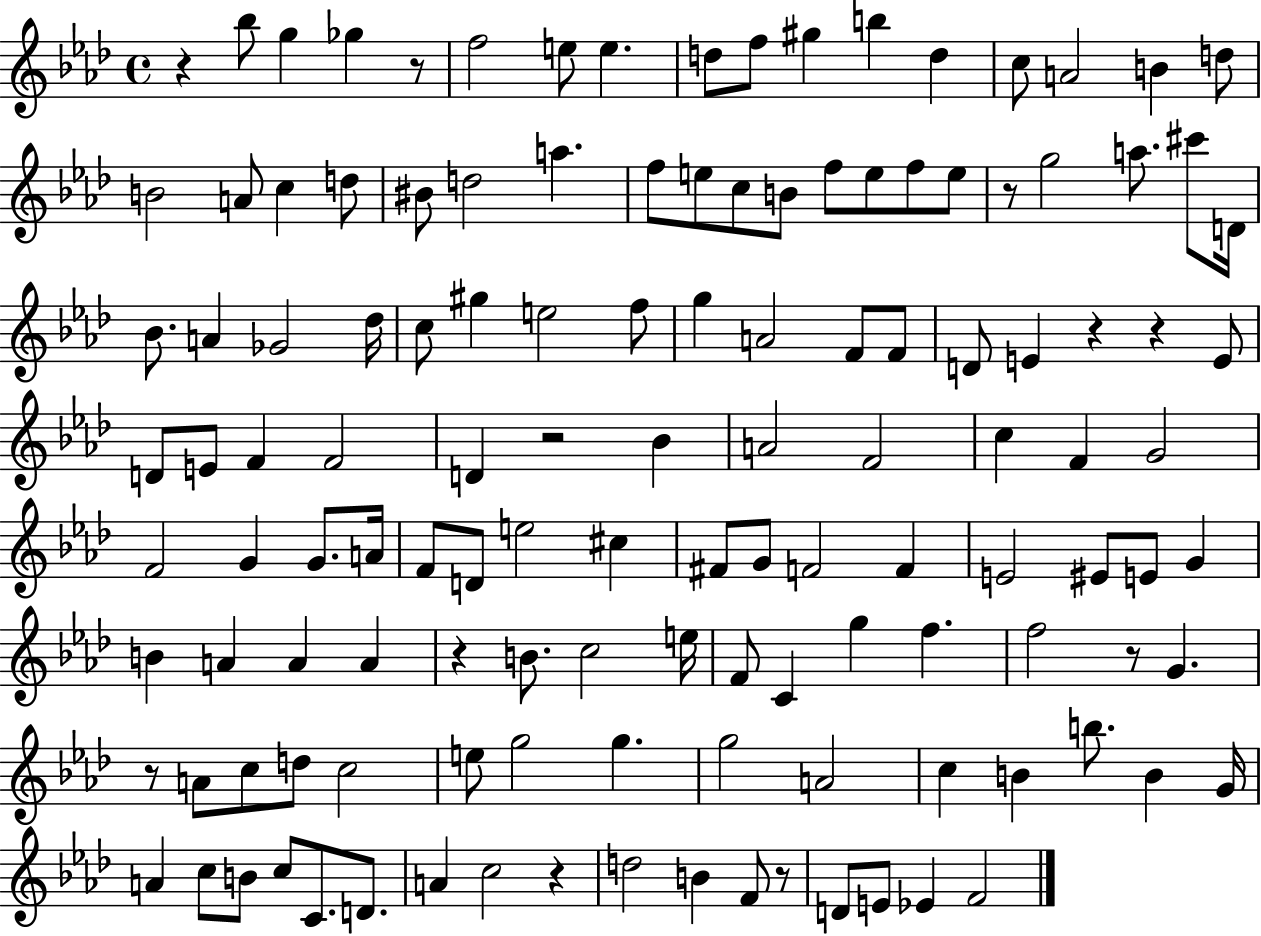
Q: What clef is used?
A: treble